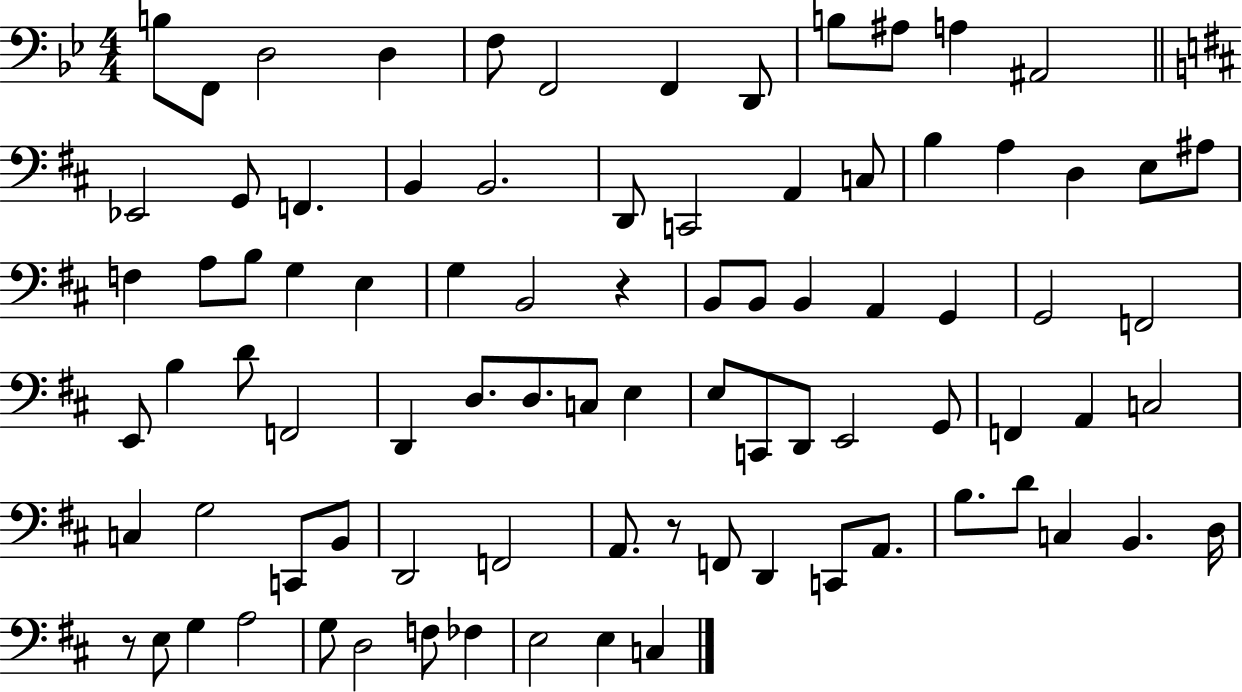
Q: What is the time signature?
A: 4/4